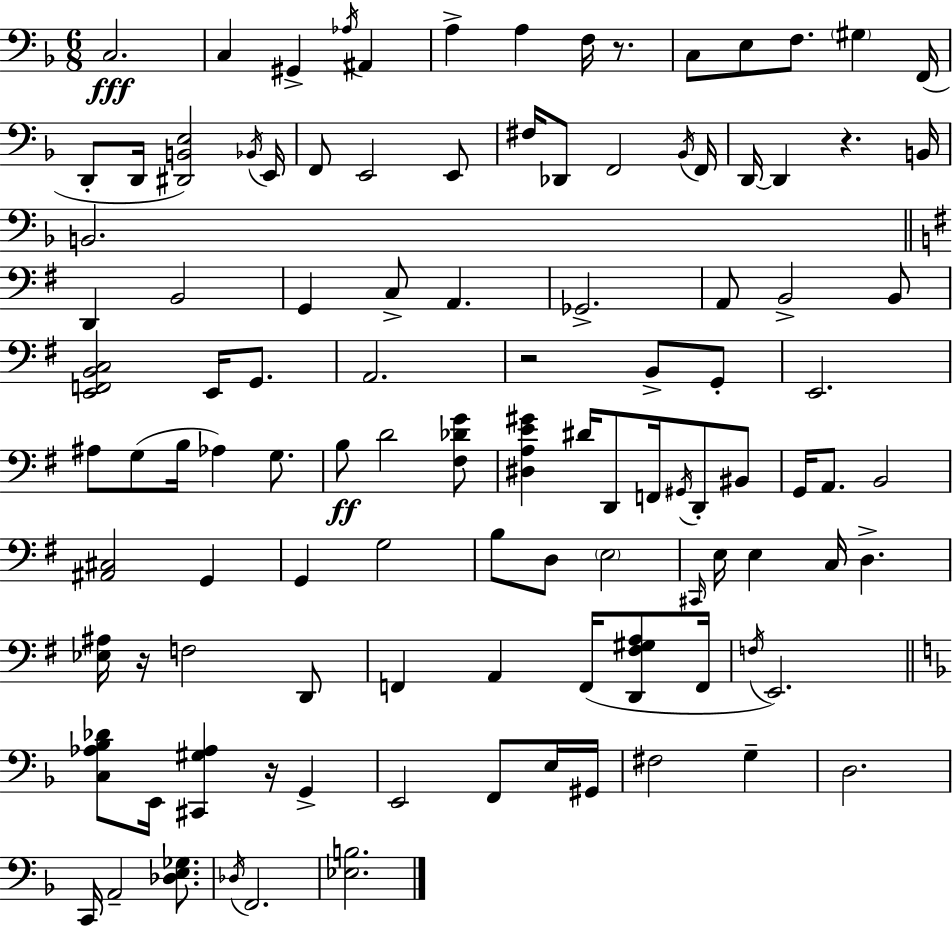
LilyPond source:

{
  \clef bass
  \numericTimeSignature
  \time 6/8
  \key d \minor
  c2.\fff | c4 gis,4-> \acciaccatura { aes16 } ais,4 | a4-> a4 f16 r8. | c8 e8 f8. \parenthesize gis4 f,16( | \break d,8-. d,16 <dis, b, e>2) \acciaccatura { bes,16 } e,16 | f,8 e,2 e,8 | fis16 des,8 f,2 \acciaccatura { bes,16 } f,16 | d,16~ d,4 r4. b,16 | \break b,2. | \bar "||" \break \key e \minor d,4 b,2 | g,4 c8-> a,4. | ges,2.-> | a,8 b,2-> b,8 | \break <e, f, b, c>2 e,16 g,8. | a,2. | r2 b,8-> g,8-. | e,2. | \break ais8 g8( b16 aes4) g8. | b8\ff d'2 <fis des' g'>8 | <dis a e' gis'>4 dis'16 d,8 f,16 \acciaccatura { gis,16 } d,8-. bis,8 | g,16 a,8. b,2 | \break <ais, cis>2 g,4 | g,4 g2 | b8 d8 \parenthesize e2 | \grace { cis,16 } e16 e4 c16 d4.-> | \break <ees ais>16 r16 f2 d,8 | f,4 a,4 f,16( <d, fis gis a>8 f,16 | \acciaccatura { f16 }) e,2. | \bar "||" \break \key d \minor <c aes bes des'>8 e,16 <cis, gis aes>4 r16 g,4-> | e,2 f,8 e16 gis,16 | fis2 g4-- | d2. | \break c,16 a,2-- <des e ges>8. | \acciaccatura { des16 } f,2. | <ees b>2. | \bar "|."
}